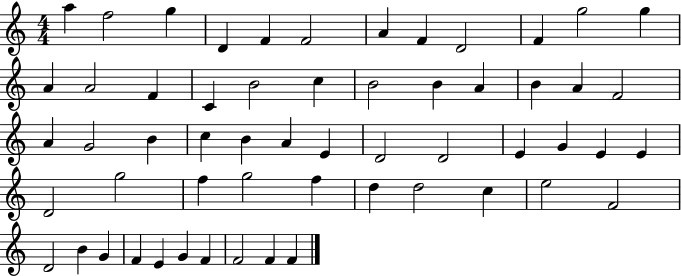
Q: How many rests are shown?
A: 0